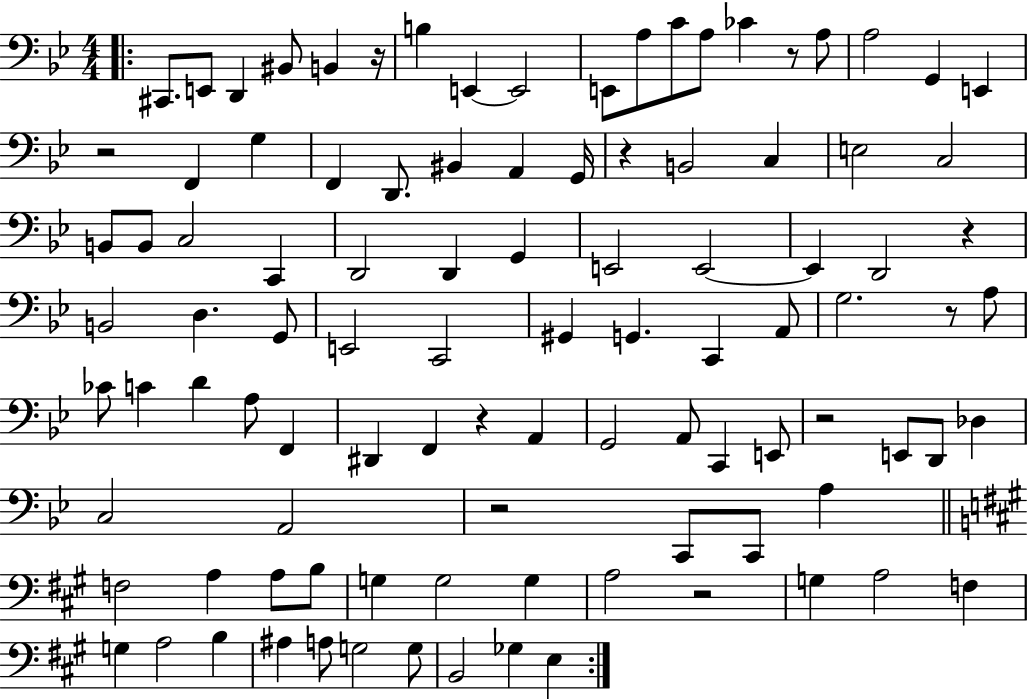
{
  \clef bass
  \numericTimeSignature
  \time 4/4
  \key bes \major
  \repeat volta 2 { \bar ".|:" cis,8. e,8 d,4 bis,8 b,4 r16 | b4 e,4~ e,2 | e,8 a8 c'8 a8 ces'4 r8 a8 | a2 g,4 e,4 | \break r2 f,4 g4 | f,4 d,8. bis,4 a,4 g,16 | r4 b,2 c4 | e2 c2 | \break b,8 b,8 c2 c,4 | d,2 d,4 g,4 | e,2 e,2~ | e,4 d,2 r4 | \break b,2 d4. g,8 | e,2 c,2 | gis,4 g,4. c,4 a,8 | g2. r8 a8 | \break ces'8 c'4 d'4 a8 f,4 | dis,4 f,4 r4 a,4 | g,2 a,8 c,4 e,8 | r2 e,8 d,8 des4 | \break c2 a,2 | r2 c,8 c,8 a4 | \bar "||" \break \key a \major f2 a4 a8 b8 | g4 g2 g4 | a2 r2 | g4 a2 f4 | \break g4 a2 b4 | ais4 a8 g2 g8 | b,2 ges4 e4 | }
}